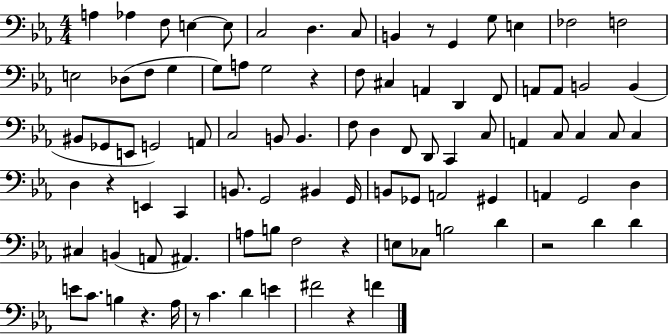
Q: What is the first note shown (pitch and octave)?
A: A3